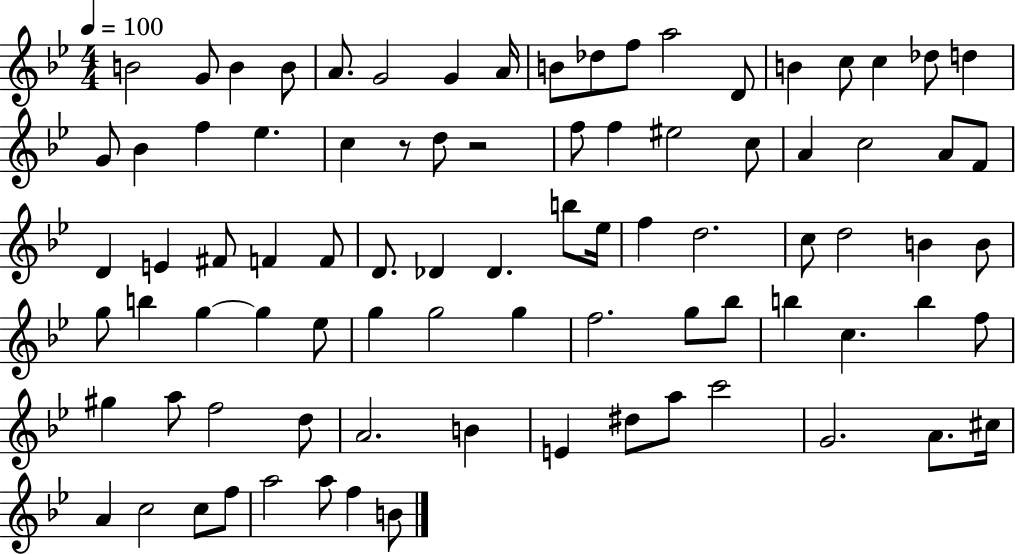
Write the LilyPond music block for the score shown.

{
  \clef treble
  \numericTimeSignature
  \time 4/4
  \key bes \major
  \tempo 4 = 100
  b'2 g'8 b'4 b'8 | a'8. g'2 g'4 a'16 | b'8 des''8 f''8 a''2 d'8 | b'4 c''8 c''4 des''8 d''4 | \break g'8 bes'4 f''4 ees''4. | c''4 r8 d''8 r2 | f''8 f''4 eis''2 c''8 | a'4 c''2 a'8 f'8 | \break d'4 e'4 fis'8 f'4 f'8 | d'8. des'4 des'4. b''8 ees''16 | f''4 d''2. | c''8 d''2 b'4 b'8 | \break g''8 b''4 g''4~ g''4 ees''8 | g''4 g''2 g''4 | f''2. g''8 bes''8 | b''4 c''4. b''4 f''8 | \break gis''4 a''8 f''2 d''8 | a'2. b'4 | e'4 dis''8 a''8 c'''2 | g'2. a'8. cis''16 | \break a'4 c''2 c''8 f''8 | a''2 a''8 f''4 b'8 | \bar "|."
}